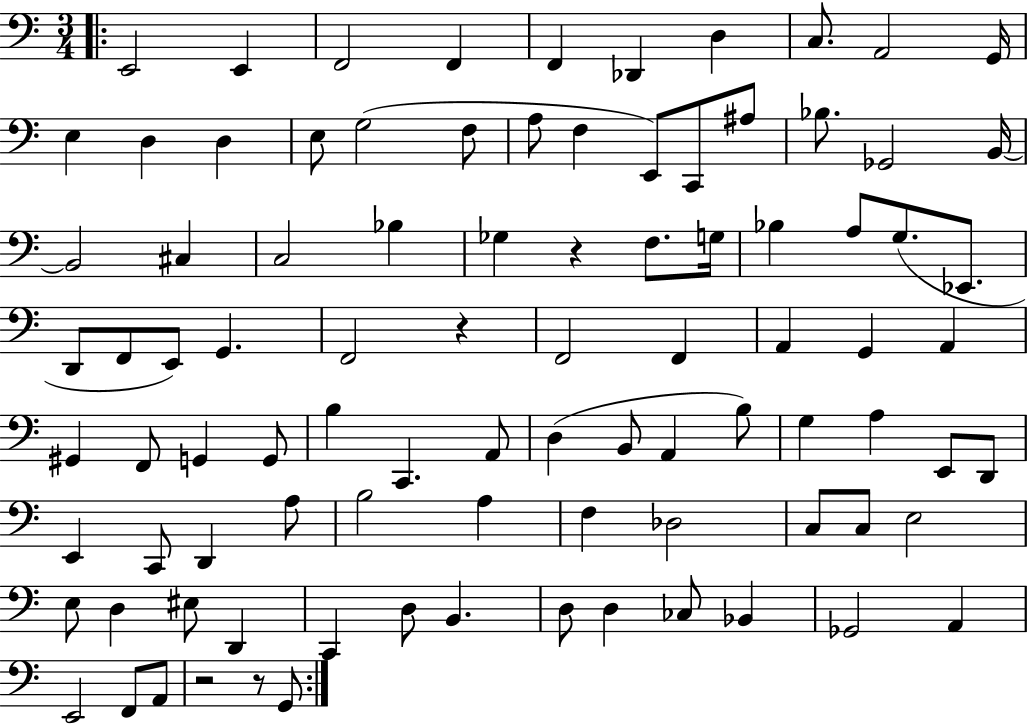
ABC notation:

X:1
T:
M:3/4
L:1/8
K:C clef=bass
|: E,,4 E,,2 | F,,4 F,,2 | F,,2 _D,,2 =D,2 | C,3/2 A,,4 G,,/2 |
E,2 D,2 D,2 | E, (G,4 F, | A, F,2 E,,) C,, ^A, | _B,3/2 _G,,4 =B,,/2- |
B,,4 ^C,2 | C,4 _B,2 | _G,2 z2 F,3/2 =G,/2 | _B,2 A, (G,3/2 _E,,3/2 |
D,, F,, E,,) G,,3 | F,,4 z2 | F,,4 F,,2 | A,,2 G,,2 A,,2 |
^G,,2 F,, =G,,2 =G,, | B,2 C,,3 A,, | (D,2 B,, A,,2 B,) | G,2 A,2 E,, D,, |
E,,2 C,, D,,2 A, | B,4 A,2 | F,2 _D,4 | C, C, E,4 |
E, D,2 ^E, D,,2 | C,,2 D, B,,3 | D, D,2 _C, _B,,2 | _G,,4 A,,2 |
E,,4 F,, A,, | z4 z G,, :|